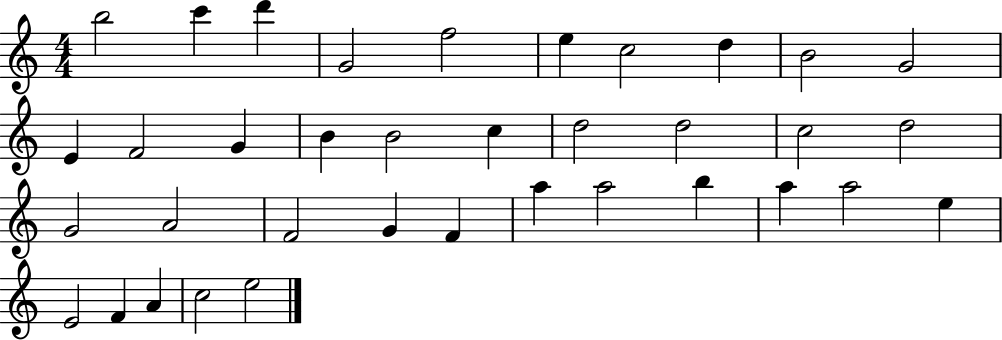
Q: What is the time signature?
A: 4/4